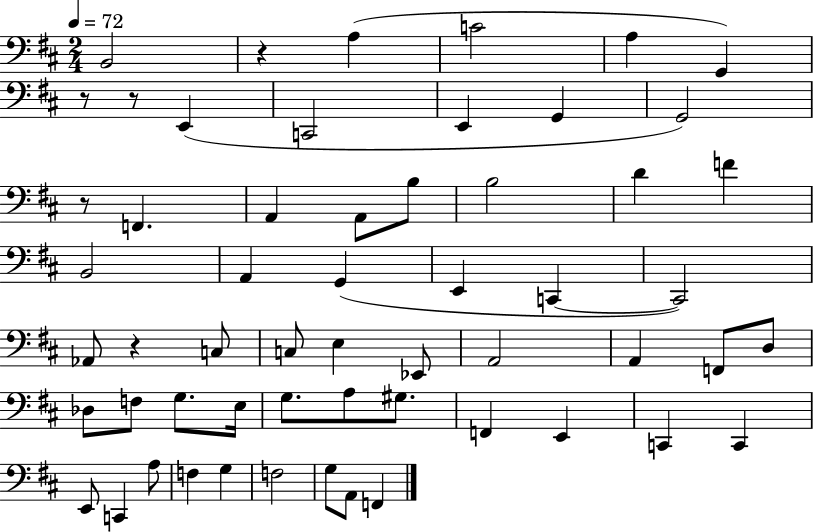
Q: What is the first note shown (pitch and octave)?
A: B2